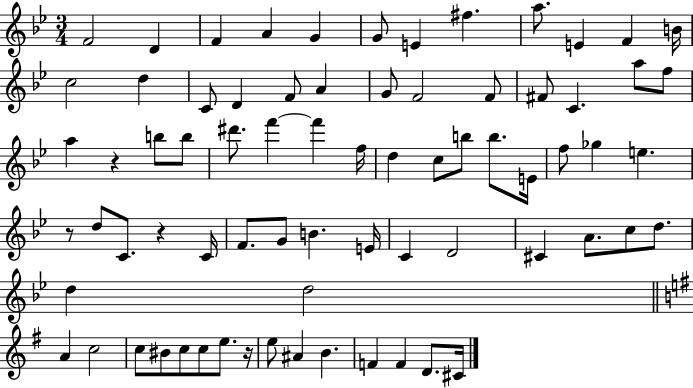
F4/h D4/q F4/q A4/q G4/q G4/e E4/q F#5/q. A5/e. E4/q F4/q B4/s C5/h D5/q C4/e D4/q F4/e A4/q G4/e F4/h F4/e F#4/e C4/q. A5/e F5/e A5/q R/q B5/e B5/e D#6/e. F6/q F6/q F5/s D5/q C5/e B5/e B5/e. E4/s F5/e Gb5/q E5/q. R/e D5/e C4/e. R/q C4/s F4/e. G4/e B4/q. E4/s C4/q D4/h C#4/q A4/e. C5/e D5/e. D5/q D5/h A4/q C5/h C5/e B#4/e C5/e C5/e E5/e. R/s E5/e A#4/q B4/q. F4/q F4/q D4/e. C#4/s